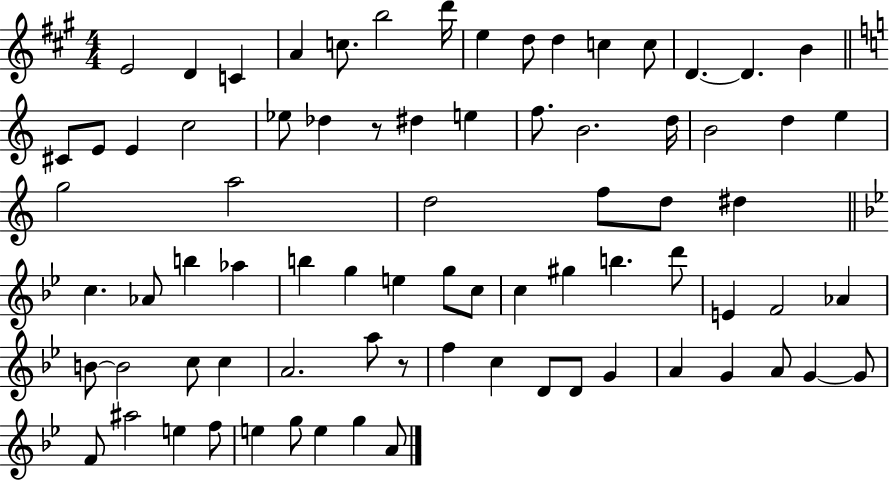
E4/h D4/q C4/q A4/q C5/e. B5/h D6/s E5/q D5/e D5/q C5/q C5/e D4/q. D4/q. B4/q C#4/e E4/e E4/q C5/h Eb5/e Db5/q R/e D#5/q E5/q F5/e. B4/h. D5/s B4/h D5/q E5/q G5/h A5/h D5/h F5/e D5/e D#5/q C5/q. Ab4/e B5/q Ab5/q B5/q G5/q E5/q G5/e C5/e C5/q G#5/q B5/q. D6/e E4/q F4/h Ab4/q B4/e B4/h C5/e C5/q A4/h. A5/e R/e F5/q C5/q D4/e D4/e G4/q A4/q G4/q A4/e G4/q G4/e F4/e A#5/h E5/q F5/e E5/q G5/e E5/q G5/q A4/e